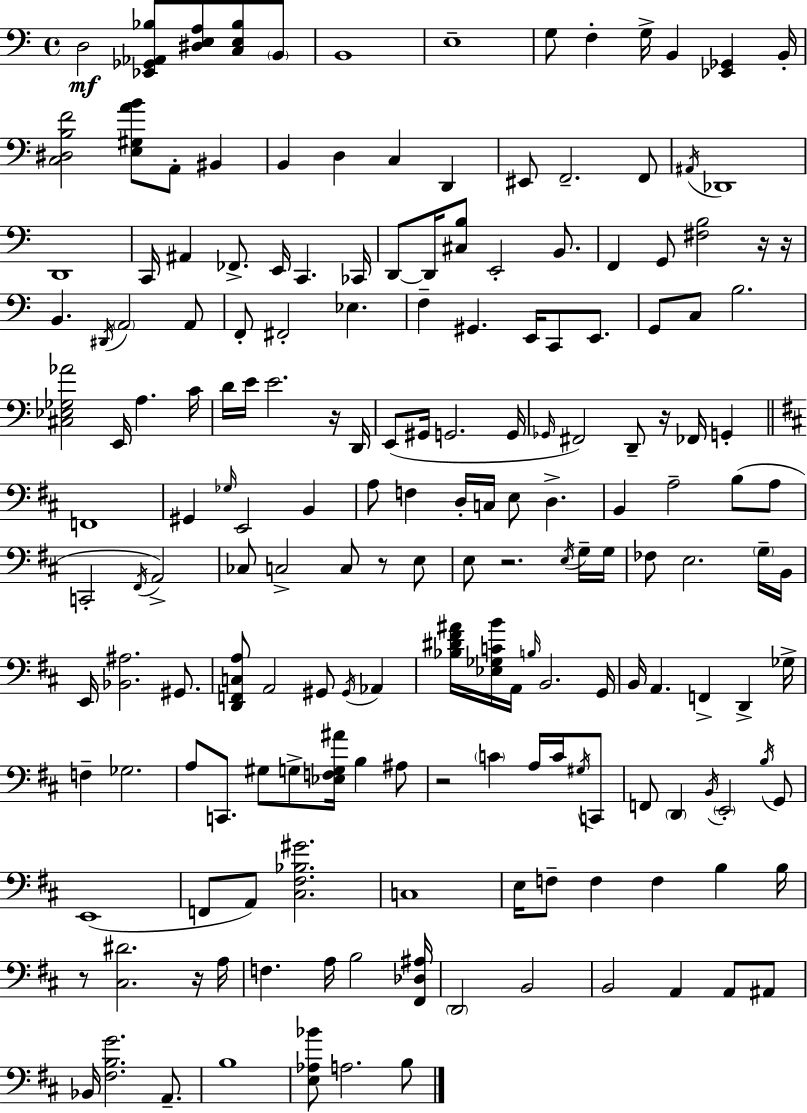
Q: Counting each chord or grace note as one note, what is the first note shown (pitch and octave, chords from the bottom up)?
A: D3